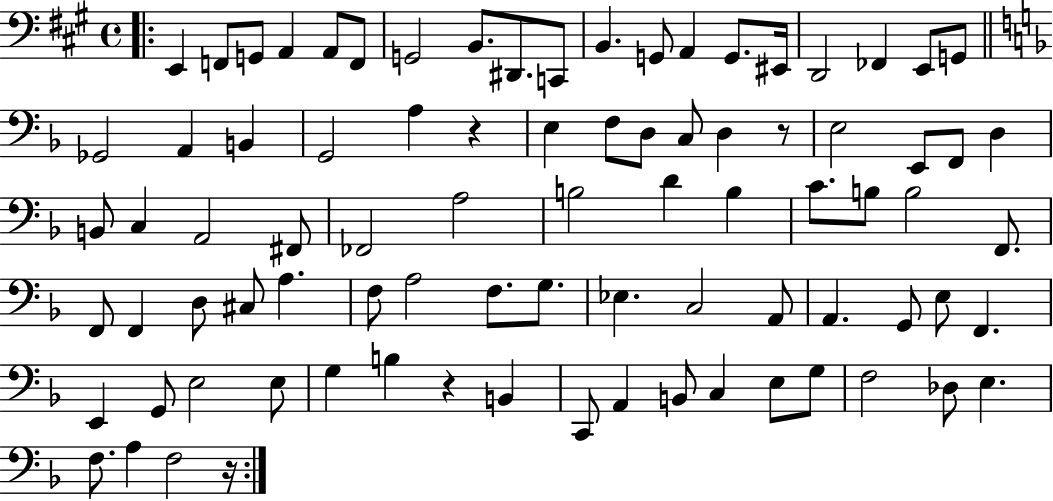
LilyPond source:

{
  \clef bass
  \time 4/4
  \defaultTimeSignature
  \key a \major
  \repeat volta 2 { \bar ".|:" e,4 f,8 g,8 a,4 a,8 f,8 | g,2 b,8. dis,8. c,8 | b,4. g,8 a,4 g,8. eis,16 | d,2 fes,4 e,8 g,8 | \break \bar "||" \break \key f \major ges,2 a,4 b,4 | g,2 a4 r4 | e4 f8 d8 c8 d4 r8 | e2 e,8 f,8 d4 | \break b,8 c4 a,2 fis,8 | fes,2 a2 | b2 d'4 b4 | c'8. b8 b2 f,8. | \break f,8 f,4 d8 cis8 a4. | f8 a2 f8. g8. | ees4. c2 a,8 | a,4. g,8 e8 f,4. | \break e,4 g,8 e2 e8 | g4 b4 r4 b,4 | c,8 a,4 b,8 c4 e8 g8 | f2 des8 e4. | \break f8. a4 f2 r16 | }
}